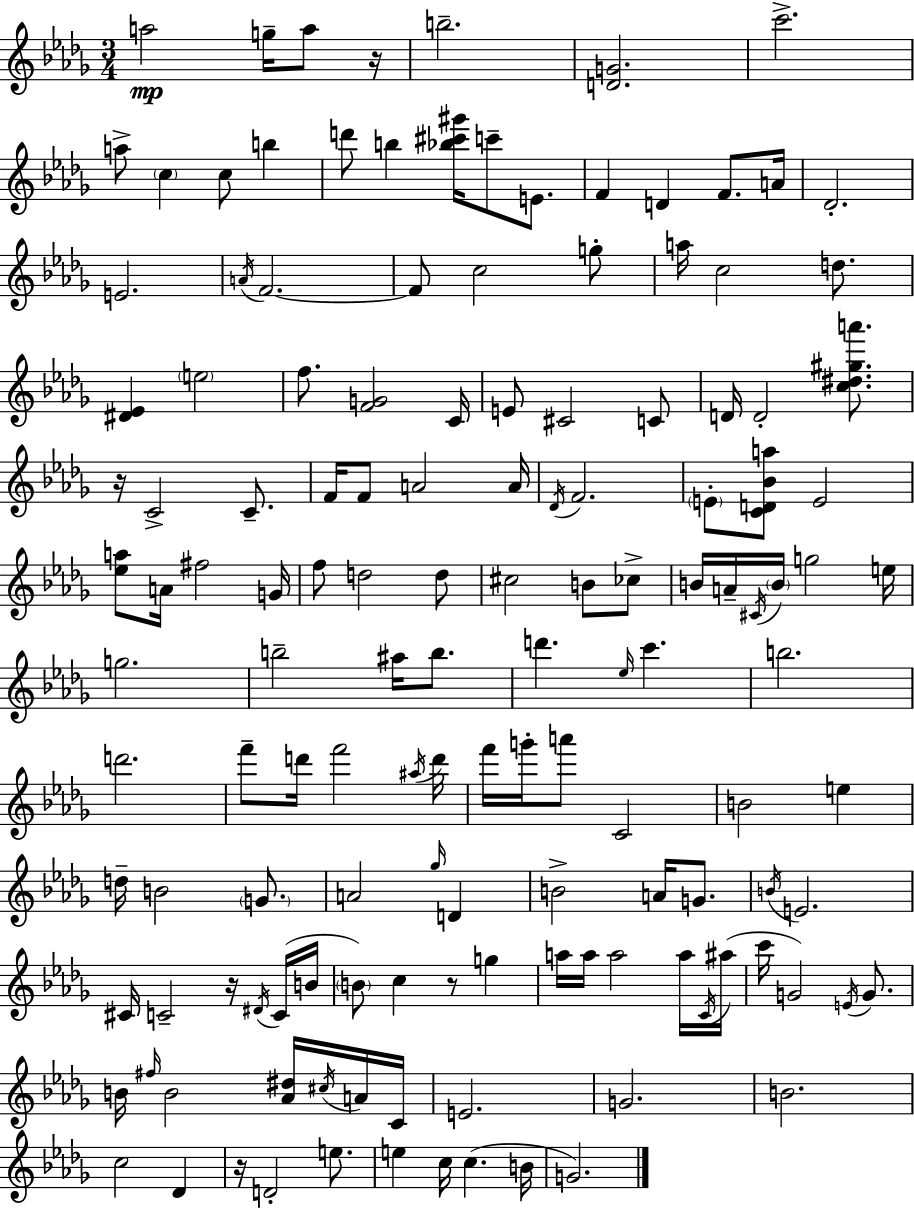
{
  \clef treble
  \numericTimeSignature
  \time 3/4
  \key bes \minor
  a''2\mp g''16-- a''8 r16 | b''2.-- | <d' g'>2. | c'''2.-> | \break a''8-> \parenthesize c''4 c''8 b''4 | d'''8 b''4 <bes'' cis''' gis'''>16 c'''8-- e'8. | f'4 d'4 f'8. a'16 | des'2.-. | \break e'2. | \acciaccatura { a'16 } f'2.~ | f'8 c''2 g''8-. | a''16 c''2 d''8. | \break <dis' ees'>4 \parenthesize e''2 | f''8. <f' g'>2 c'16 | e'8 cis'2 c'8 | d'16 d'2-. <c'' dis'' gis'' a'''>8. | \break r16 c'2-> c'8.-- | f'16 f'8 a'2 a'16 | \acciaccatura { des'16 } f'2. | \parenthesize e'8-. <c' d' bes' a''>8 e'2 | \break <ees'' a''>8 a'16 fis''2 g'16 | f''8 d''2 d''8 | cis''2 b'8 ces''8-> | b'16 a'16-- \acciaccatura { cis'16 } \parenthesize b'16 g''2 e''16 | \break g''2. | b''2-- ais''16 b''8. | d'''4. \grace { ees''16 } c'''4. | b''2. | \break d'''2. | f'''8-- d'''16 f'''2 \acciaccatura { ais''16 } d'''16 | f'''16 g'''16-. a'''8 c'2 | b'2 e''4 | \break d''16-- b'2 \parenthesize g'8. | a'2 \grace { ges''16 } d'4 | b'2-> a'16 g'8. | \acciaccatura { b'16 } e'2. | \break cis'16 c'2-- r16 \acciaccatura { dis'16 }( c'16 b'16 | \parenthesize b'8) c''4 r8 g''4 | a''16 a''16 a''2 a''16 \acciaccatura { c'16 }( ais''16 | c'''16 g'2) \acciaccatura { e'16 } g'8. | \break b'16 \grace { fis''16 } b'2 <aes' dis''>16 \acciaccatura { cis''16 } a'16 c'16 | e'2. | g'2. | b'2. | \break c''2 des'4 | r16 d'2-. e''8. | e''4 c''16 c''4.( b'16 | g'2.) | \break \bar "|."
}